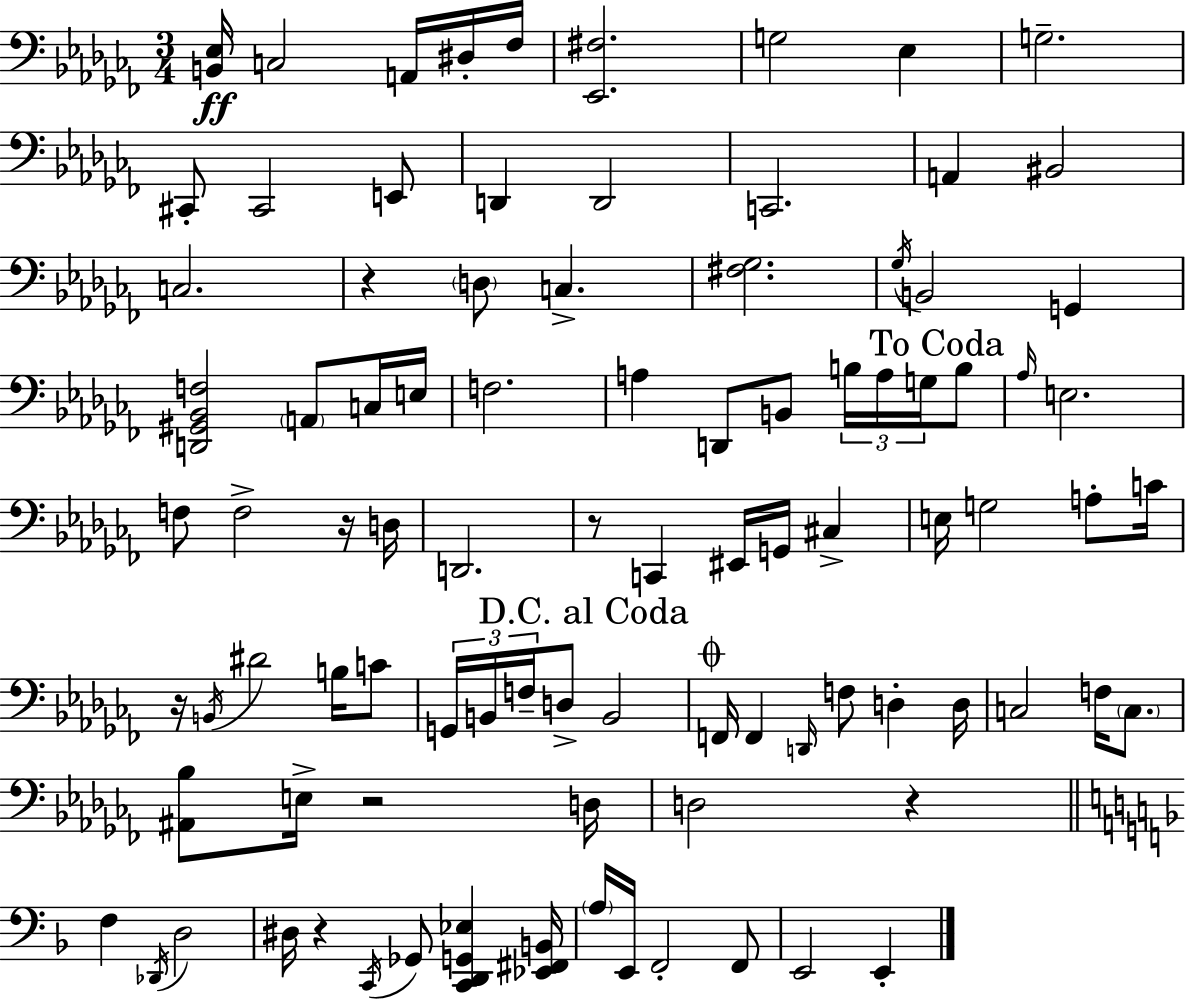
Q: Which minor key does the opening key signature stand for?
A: Ab minor